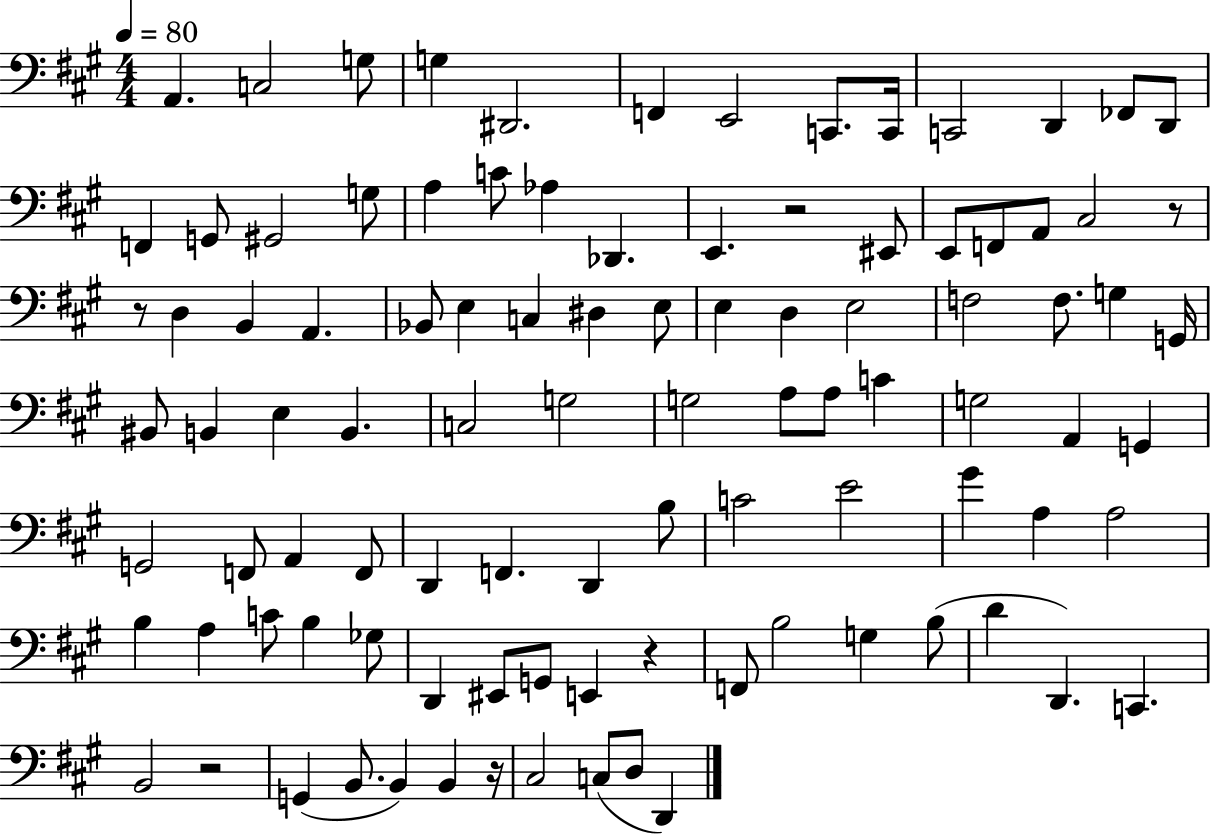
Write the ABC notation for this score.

X:1
T:
M:4/4
L:1/8
Q:1/4=80
K:A clef=bass
A,,3 =C,4 =G, | =G,2 ^D,,6 | =F,,2 E,,4 =C,,3/2 =C,,/2 | =C,,4 D,,2 _F,, D,, |
=F,,2 =G,, ^G,,4 =G, | A,2 =C _A,2 _D,,3 | E,,3 z4 ^E,, | E,, =F,, A,, C,4 z |
z D,2 B,,2 A,,3 | _B,, E,2 =C,2 ^D,2 E, | E,2 D,2 E,4 | =F,4 =F,3/2 =G,2 =G,,/2 |
^B,, =B,,2 E,2 =B,,3 | =C,4 =G,4 | =G,4 A, A, =C2 | =G,4 A,,2 =G,,2 |
=G,,4 =F,, A,,2 =F,, | D,,2 =F,,3 D,,2 B, | =C4 E4 | G2 A,2 A,4 |
B,2 A,2 =C B,2 _G, | D,,2 ^E,, =G,, =E,,2 z2 | =F,, B,4 =G,2 (B, | D2 D,,3) =C,,3 |
B,,4 z4 | (=G,,2 B,,3/2 B,,2) B,,2 z/2 | C,4 (=C, D, D,,2) |]